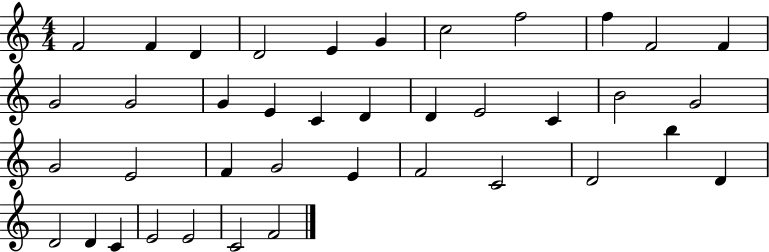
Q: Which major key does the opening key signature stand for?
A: C major